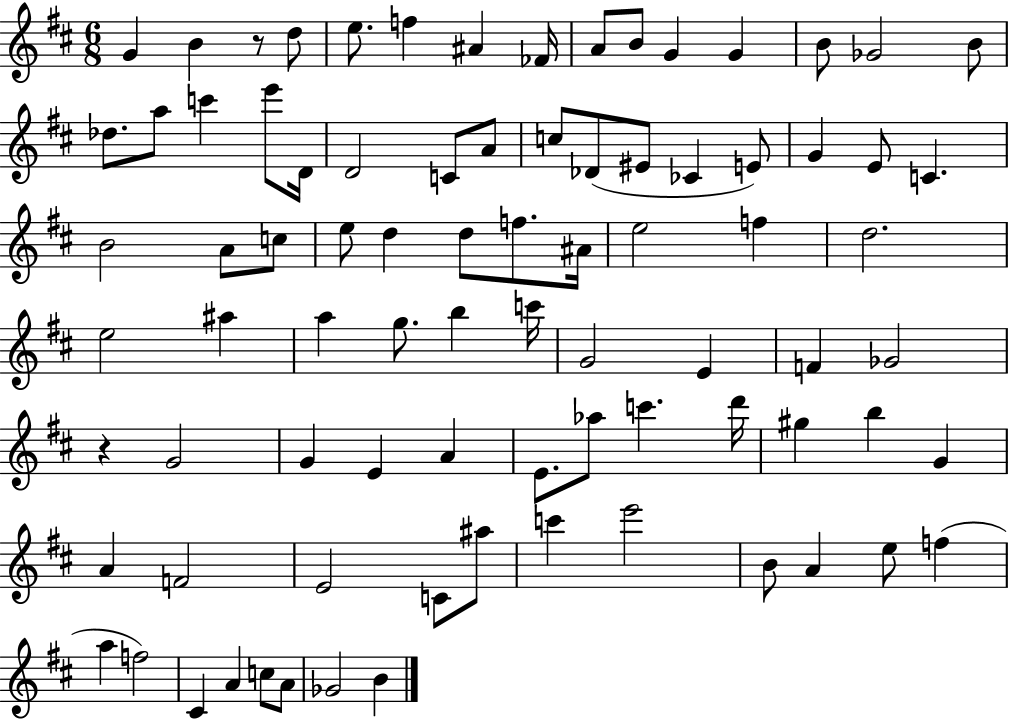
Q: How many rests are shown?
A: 2